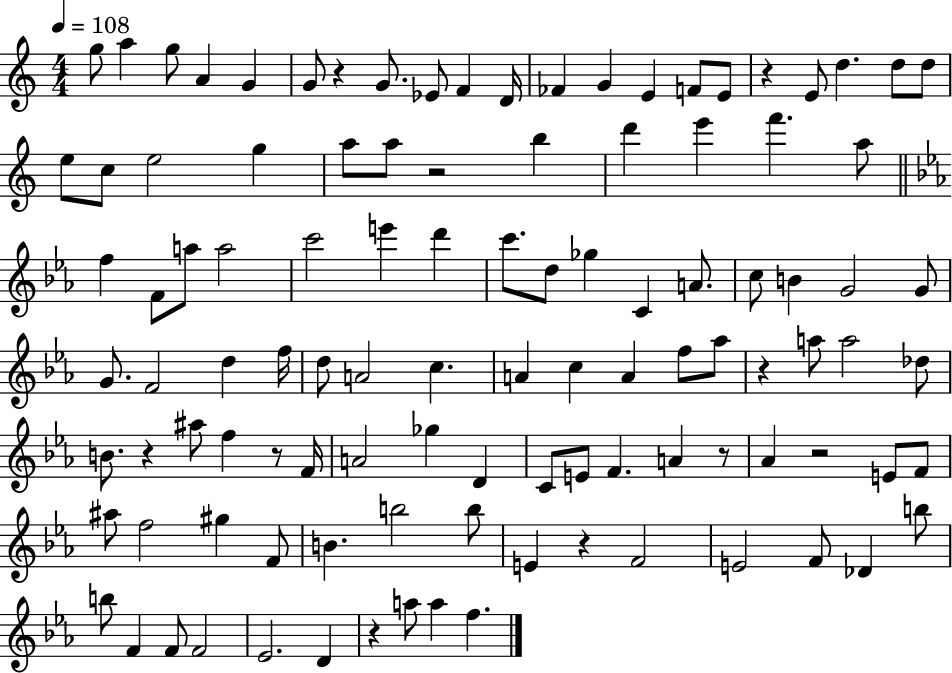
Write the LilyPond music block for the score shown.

{
  \clef treble
  \numericTimeSignature
  \time 4/4
  \key c \major
  \tempo 4 = 108
  g''8 a''4 g''8 a'4 g'4 | g'8 r4 g'8. ees'8 f'4 d'16 | fes'4 g'4 e'4 f'8 e'8 | r4 e'8 d''4. d''8 d''8 | \break e''8 c''8 e''2 g''4 | a''8 a''8 r2 b''4 | d'''4 e'''4 f'''4. a''8 | \bar "||" \break \key ees \major f''4 f'8 a''8 a''2 | c'''2 e'''4 d'''4 | c'''8. d''8 ges''4 c'4 a'8. | c''8 b'4 g'2 g'8 | \break g'8. f'2 d''4 f''16 | d''8 a'2 c''4. | a'4 c''4 a'4 f''8 aes''8 | r4 a''8 a''2 des''8 | \break b'8. r4 ais''8 f''4 r8 f'16 | a'2 ges''4 d'4 | c'8 e'8 f'4. a'4 r8 | aes'4 r2 e'8 f'8 | \break ais''8 f''2 gis''4 f'8 | b'4. b''2 b''8 | e'4 r4 f'2 | e'2 f'8 des'4 b''8 | \break b''8 f'4 f'8 f'2 | ees'2. d'4 | r4 a''8 a''4 f''4. | \bar "|."
}